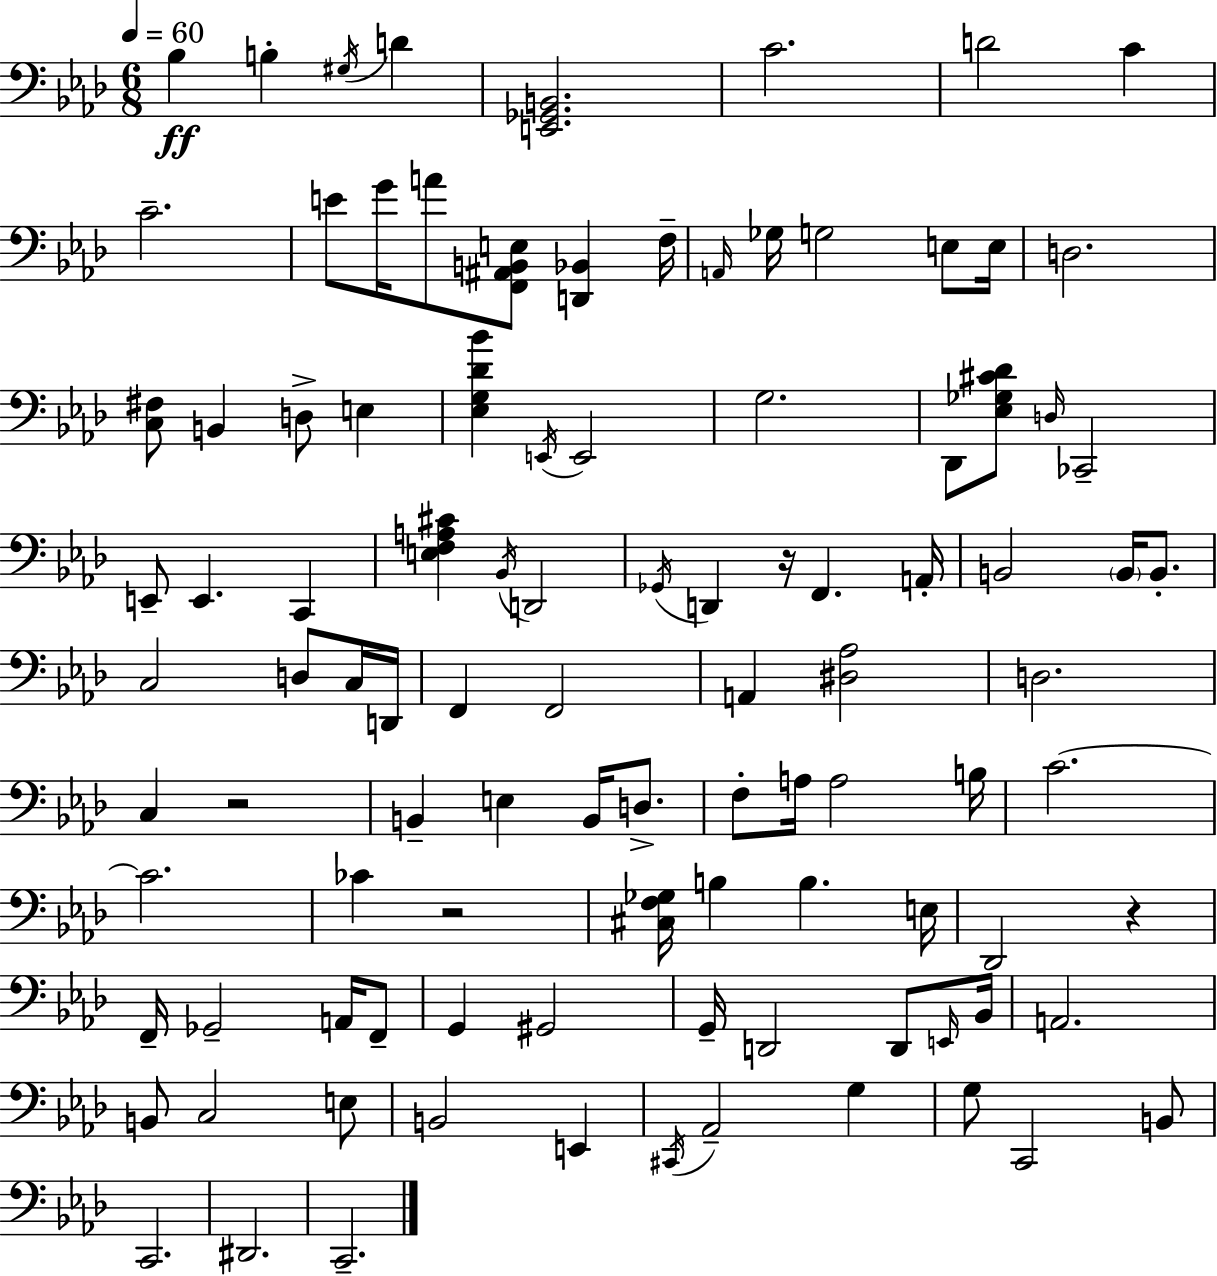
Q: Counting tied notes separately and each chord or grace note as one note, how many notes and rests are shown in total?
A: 102